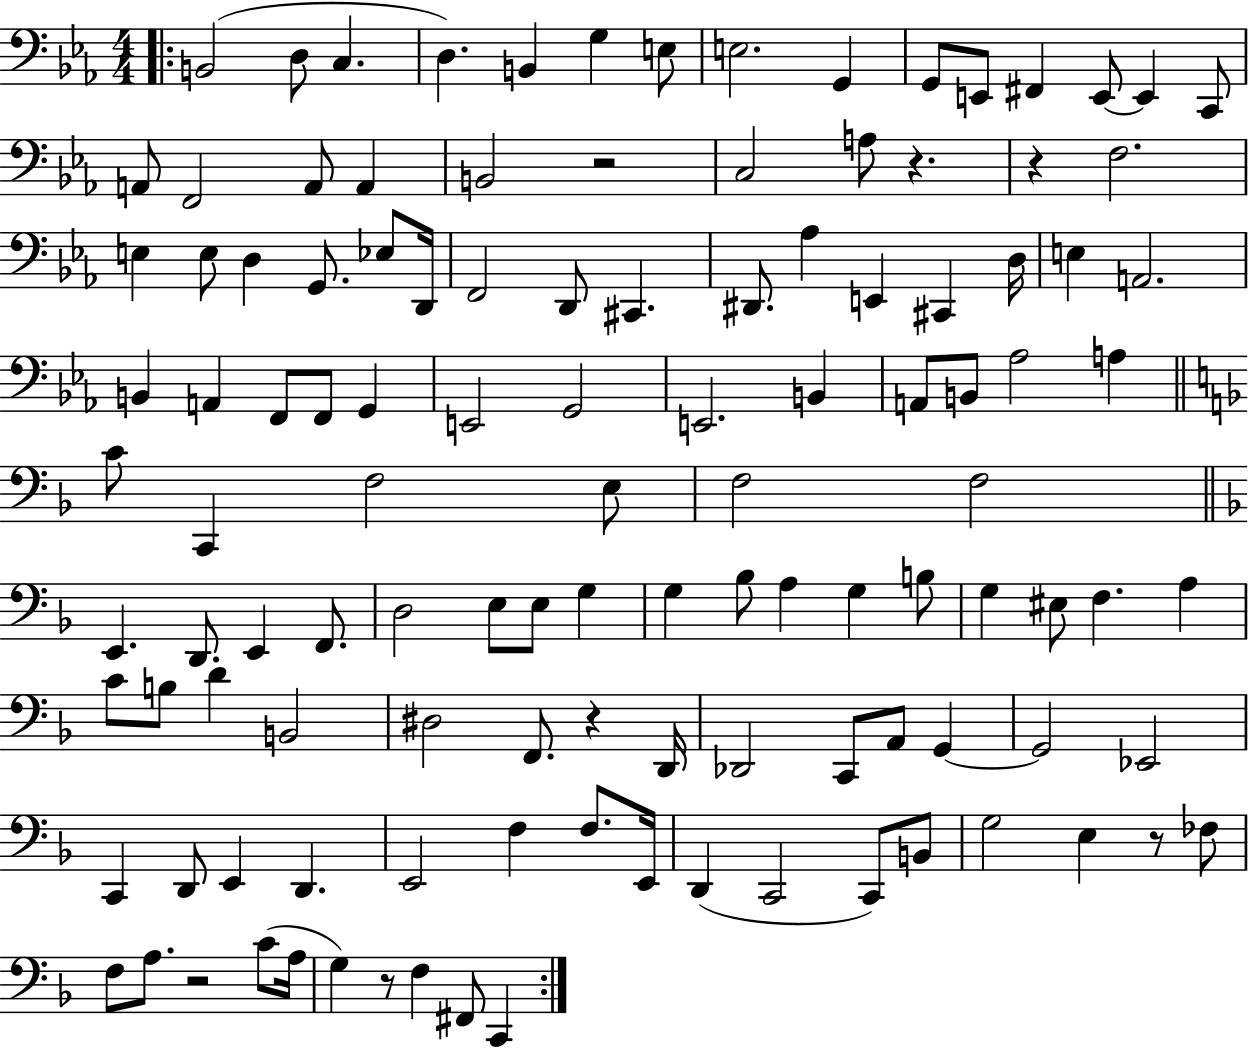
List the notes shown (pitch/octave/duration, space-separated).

B2/h D3/e C3/q. D3/q. B2/q G3/q E3/e E3/h. G2/q G2/e E2/e F#2/q E2/e E2/q C2/e A2/e F2/h A2/e A2/q B2/h R/h C3/h A3/e R/q. R/q F3/h. E3/q E3/e D3/q G2/e. Eb3/e D2/s F2/h D2/e C#2/q. D#2/e. Ab3/q E2/q C#2/q D3/s E3/q A2/h. B2/q A2/q F2/e F2/e G2/q E2/h G2/h E2/h. B2/q A2/e B2/e Ab3/h A3/q C4/e C2/q F3/h E3/e F3/h F3/h E2/q. D2/e. E2/q F2/e. D3/h E3/e E3/e G3/q G3/q Bb3/e A3/q G3/q B3/e G3/q E#3/e F3/q. A3/q C4/e B3/e D4/q B2/h D#3/h F2/e. R/q D2/s Db2/h C2/e A2/e G2/q G2/h Eb2/h C2/q D2/e E2/q D2/q. E2/h F3/q F3/e. E2/s D2/q C2/h C2/e B2/e G3/h E3/q R/e Fb3/e F3/e A3/e. R/h C4/e A3/s G3/q R/e F3/q F#2/e C2/q